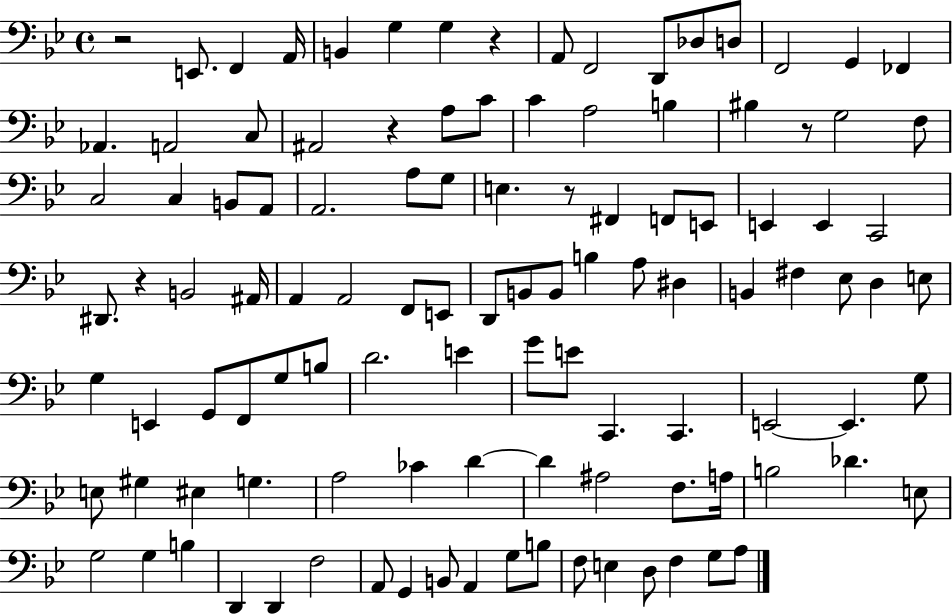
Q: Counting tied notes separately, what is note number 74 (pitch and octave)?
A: E3